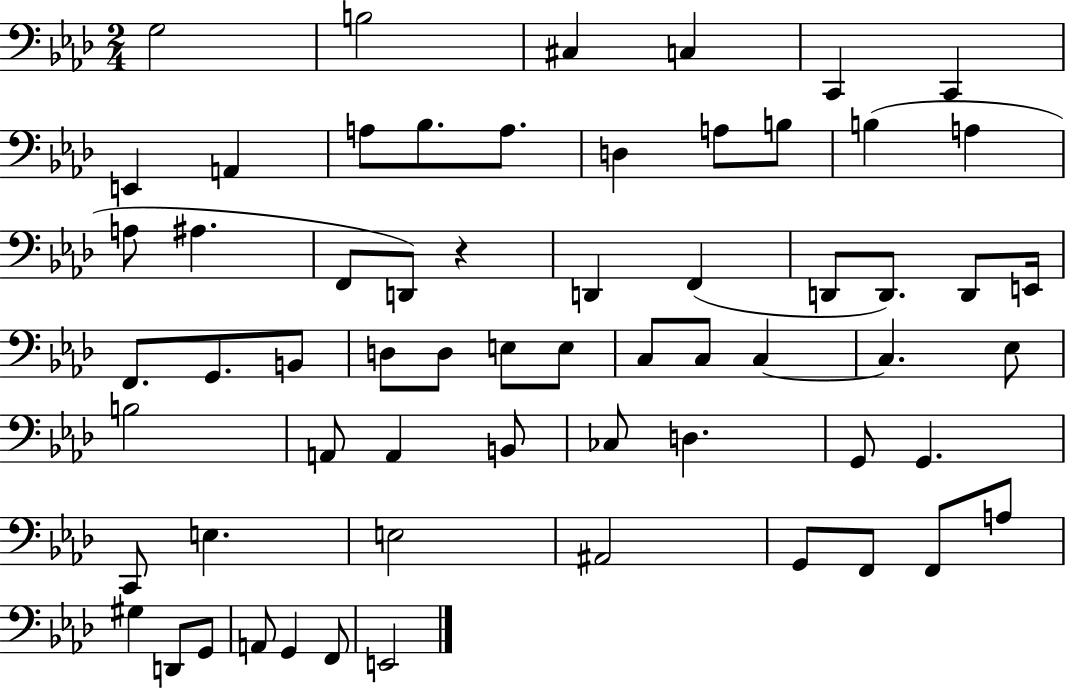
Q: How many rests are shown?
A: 1